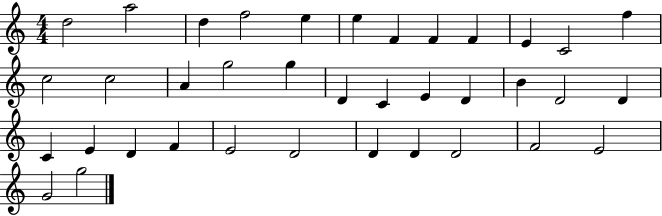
D5/h A5/h D5/q F5/h E5/q E5/q F4/q F4/q F4/q E4/q C4/h F5/q C5/h C5/h A4/q G5/h G5/q D4/q C4/q E4/q D4/q B4/q D4/h D4/q C4/q E4/q D4/q F4/q E4/h D4/h D4/q D4/q D4/h F4/h E4/h G4/h G5/h